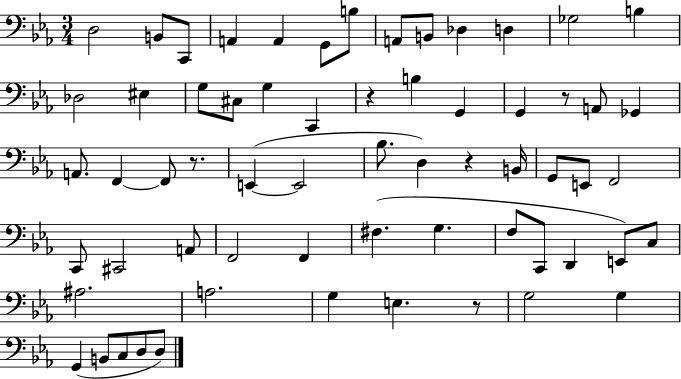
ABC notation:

X:1
T:
M:3/4
L:1/8
K:Eb clef=bass
D,4 =B,, C,, | =A,,2 =A,,2 G,, =B, | =A,, =B,, _D,2 =D,2 | _G,4 =B,2 |
_D,4 ^E,2 | G, ^C, G,2 =C,,2 | z2 =B,2 G,,2 | G,,2 z =A,, _G,,2 |
=A,,3/2 F,,2- F,, z3/2 | (=E,,2- =E,,4 | B,3/2 D,2) z2 =B,,/2 | G,, =E,, F,,4 |
C,, ^C,,4 =A,, | F,,4 F,,2 | (^F,3 G,3 | F, C,, D,,2 =E,,) C, |
^A,6 | =A,6 | G,2 =E,3 z | G,4 G,2 |
(G,,2 =B,, C, D, D,) |]